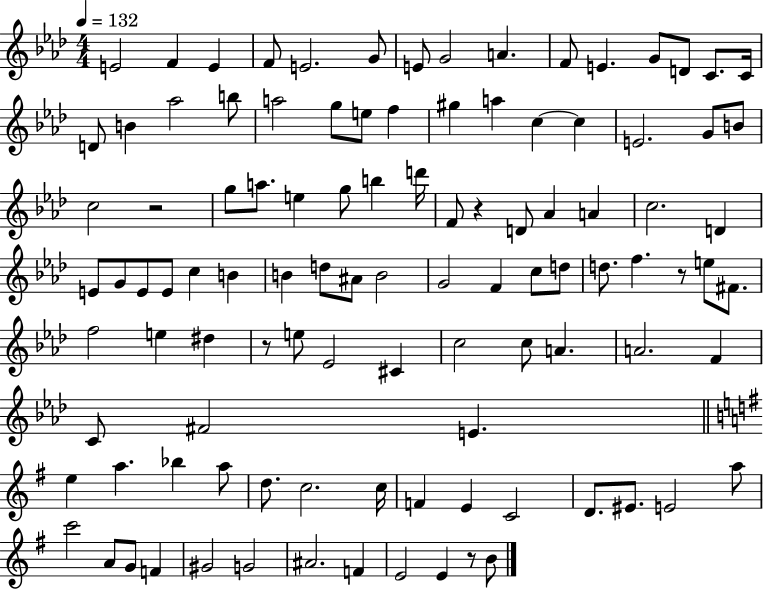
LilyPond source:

{
  \clef treble
  \numericTimeSignature
  \time 4/4
  \key aes \major
  \tempo 4 = 132
  e'2 f'4 e'4 | f'8 e'2. g'8 | e'8 g'2 a'4. | f'8 e'4. g'8 d'8 c'8. c'16 | \break d'8 b'4 aes''2 b''8 | a''2 g''8 e''8 f''4 | gis''4 a''4 c''4~ c''4 | e'2. g'8 b'8 | \break c''2 r2 | g''8 a''8. e''4 g''8 b''4 d'''16 | f'8 r4 d'8 aes'4 a'4 | c''2. d'4 | \break e'8 g'8 e'8 e'8 c''4 b'4 | b'4 d''8 ais'8 b'2 | g'2 f'4 c''8 d''8 | d''8. f''4. r8 e''8 fis'8. | \break f''2 e''4 dis''4 | r8 e''8 ees'2 cis'4 | c''2 c''8 a'4. | a'2. f'4 | \break c'8 fis'2 e'4. | \bar "||" \break \key g \major e''4 a''4. bes''4 a''8 | d''8. c''2. c''16 | f'4 e'4 c'2 | d'8. eis'8. e'2 a''8 | \break c'''2 a'8 g'8 f'4 | gis'2 g'2 | ais'2. f'4 | e'2 e'4 r8 b'8 | \break \bar "|."
}